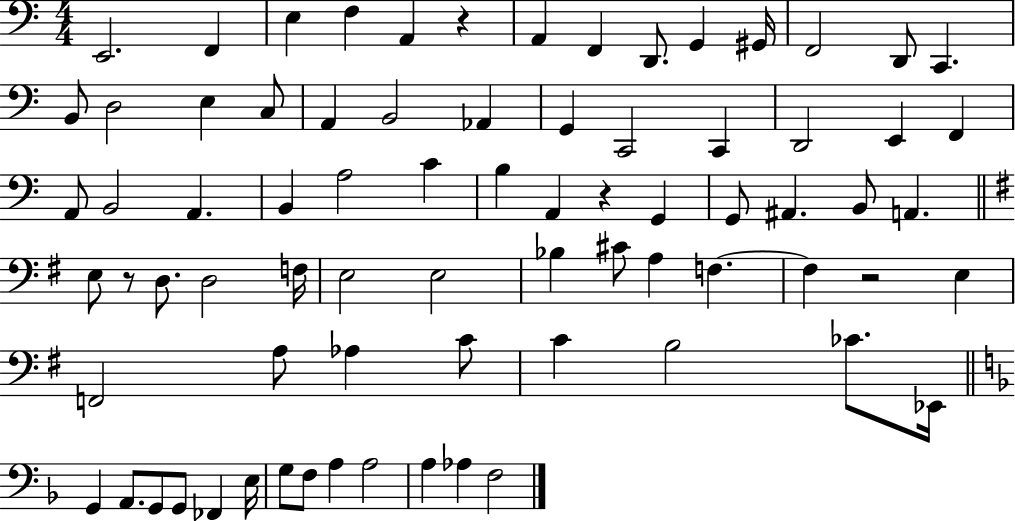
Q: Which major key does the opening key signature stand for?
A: C major